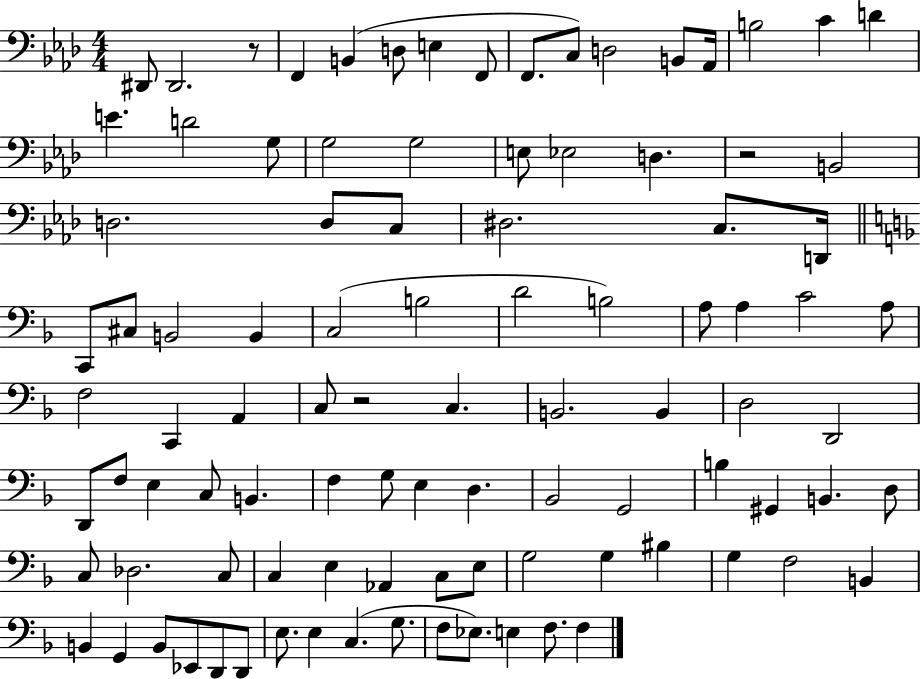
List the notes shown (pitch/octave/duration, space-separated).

D#2/e D#2/h. R/e F2/q B2/q D3/e E3/q F2/e F2/e. C3/e D3/h B2/e Ab2/s B3/h C4/q D4/q E4/q. D4/h G3/e G3/h G3/h E3/e Eb3/h D3/q. R/h B2/h D3/h. D3/e C3/e D#3/h. C3/e. D2/s C2/e C#3/e B2/h B2/q C3/h B3/h D4/h B3/h A3/e A3/q C4/h A3/e F3/h C2/q A2/q C3/e R/h C3/q. B2/h. B2/q D3/h D2/h D2/e F3/e E3/q C3/e B2/q. F3/q G3/e E3/q D3/q. Bb2/h G2/h B3/q G#2/q B2/q. D3/e C3/e Db3/h. C3/e C3/q E3/q Ab2/q C3/e E3/e G3/h G3/q B#3/q G3/q F3/h B2/q B2/q G2/q B2/e Eb2/e D2/e D2/e E3/e. E3/q C3/q. G3/e. F3/e Eb3/e. E3/q F3/e. F3/q